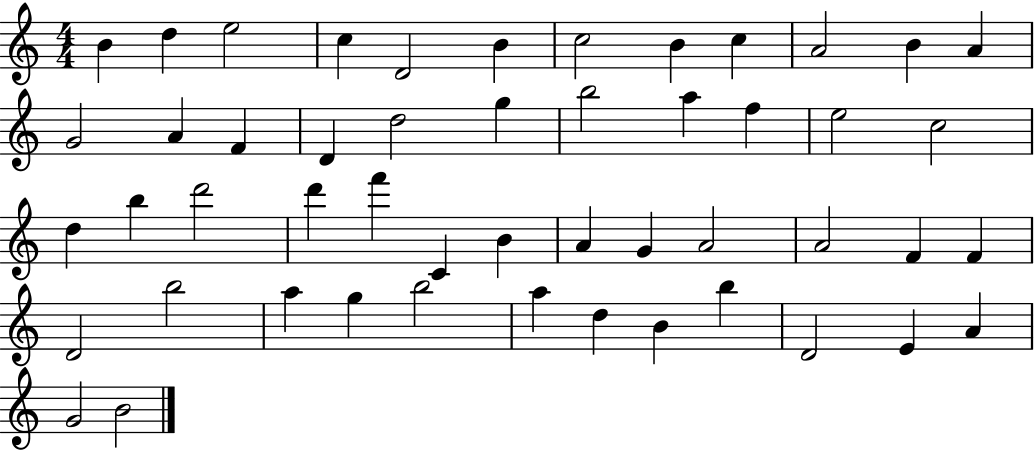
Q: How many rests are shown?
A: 0